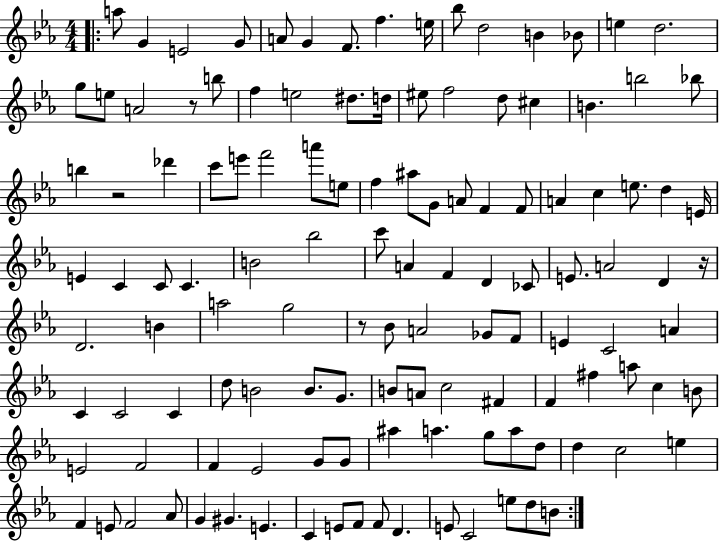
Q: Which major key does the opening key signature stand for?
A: Eb major